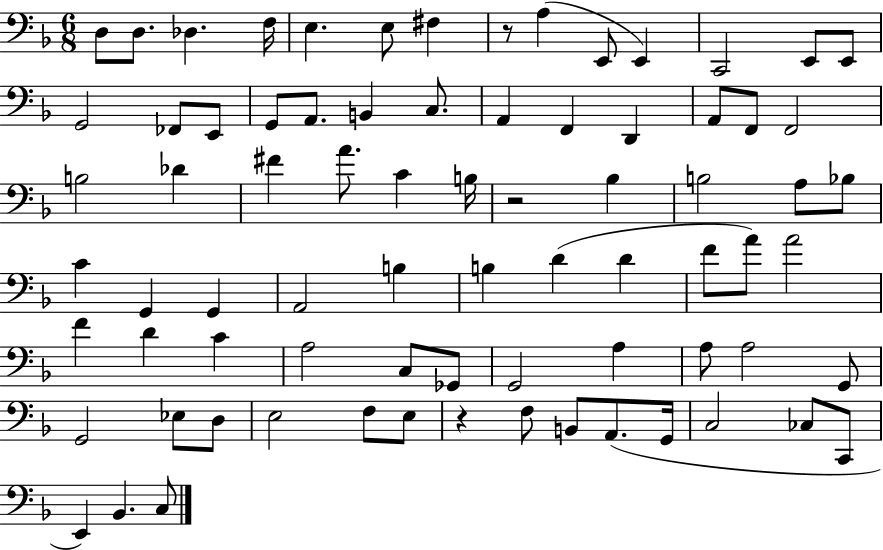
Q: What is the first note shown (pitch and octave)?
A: D3